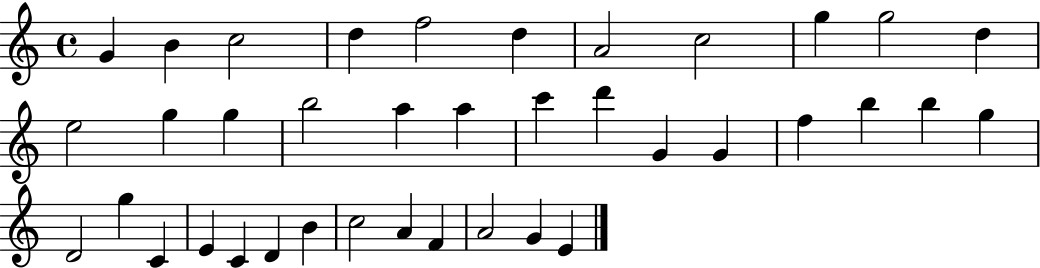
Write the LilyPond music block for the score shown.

{
  \clef treble
  \time 4/4
  \defaultTimeSignature
  \key c \major
  g'4 b'4 c''2 | d''4 f''2 d''4 | a'2 c''2 | g''4 g''2 d''4 | \break e''2 g''4 g''4 | b''2 a''4 a''4 | c'''4 d'''4 g'4 g'4 | f''4 b''4 b''4 g''4 | \break d'2 g''4 c'4 | e'4 c'4 d'4 b'4 | c''2 a'4 f'4 | a'2 g'4 e'4 | \break \bar "|."
}